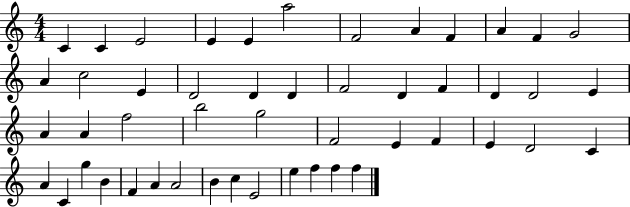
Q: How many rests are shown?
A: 0